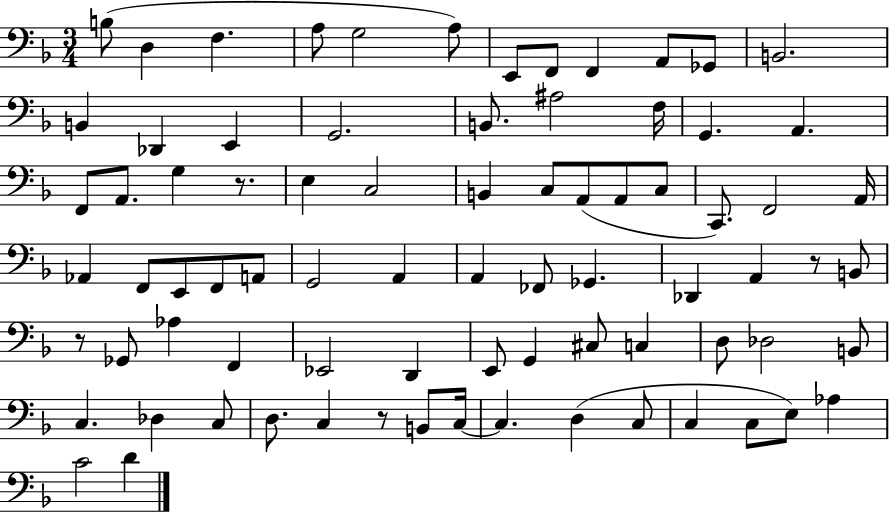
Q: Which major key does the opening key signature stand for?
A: F major